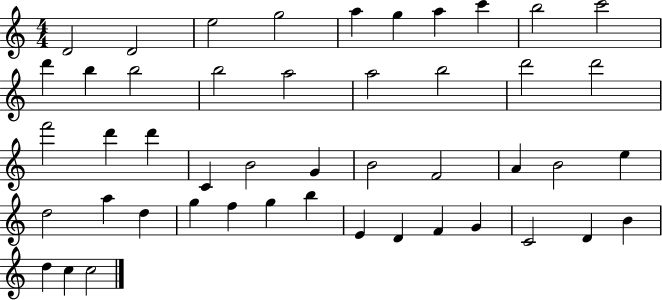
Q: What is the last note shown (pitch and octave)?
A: C5